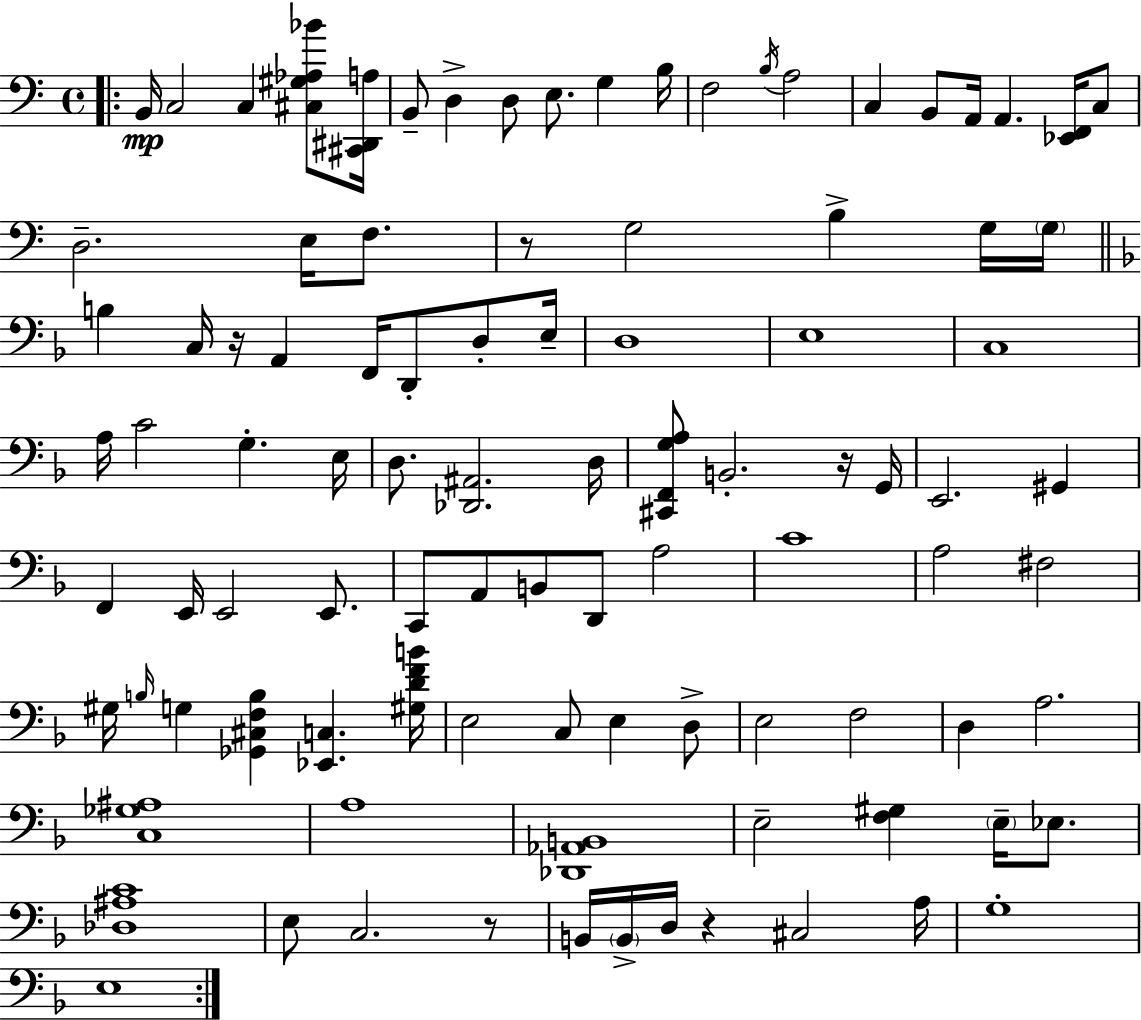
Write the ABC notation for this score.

X:1
T:
M:C
L:1/8
K:C clef=bass
|: !mp!B,,/2 C,4 C,2 [^C,^G,_A,_B] [^C,,^D,,=A,]/2 | !tenuto!B,, !accent!D,2 D, E,3/2 G,2 B,/2 | F,4 {/B,/2} A,4 | C,2 B,, A,,/2 A,,3 [_E,,F,,]/2 C, |
!tenuto!D,6 E,/2 F,3/2 | z G,4 !accent!B,2 G,/2 G,/2 ||
K:F clef=bass
=B,2 C,/2 z/2 A,,2 F,,/2 .D,, .D, !tenuto!E,/2 | D,8 | E,8 | C,8 |
A,/2 C4 .G,3 E,/2 | D,3/2 [_D,,^A,,]6 =D,/2 | [^C,,F,,G,A,] .=B,,6 z/2 G,,/2 | E,,6 ^G,,2 |
F,,2 E,,/2 E,,4 E,,3/2 | C,, A,, =B,, D,, A,4 | C8 | A,4 ^F,4 |
^G,/2 {=B,/2} =G,2 [_G,,^C,F,=B,]2 [_E,,=C,]3 [^G,DF=B]/2 | E,4 C, E,2 !accent!D, | E,4 F,4 | D,2 A,6 |
[C,_G,^A,]8 | A,8 | [_D,,_A,,=B,,]8 | !tenuto!E,4 [F,^G,]2 !tenuto!E,/2 _E,3/2 |
[_D,^A,C]8 | E, C,6 z | =B,,/2 !accent!=B,,/2 D,/2 z2 ^C,4 A,/2 | .G,8 |
E,8 :|